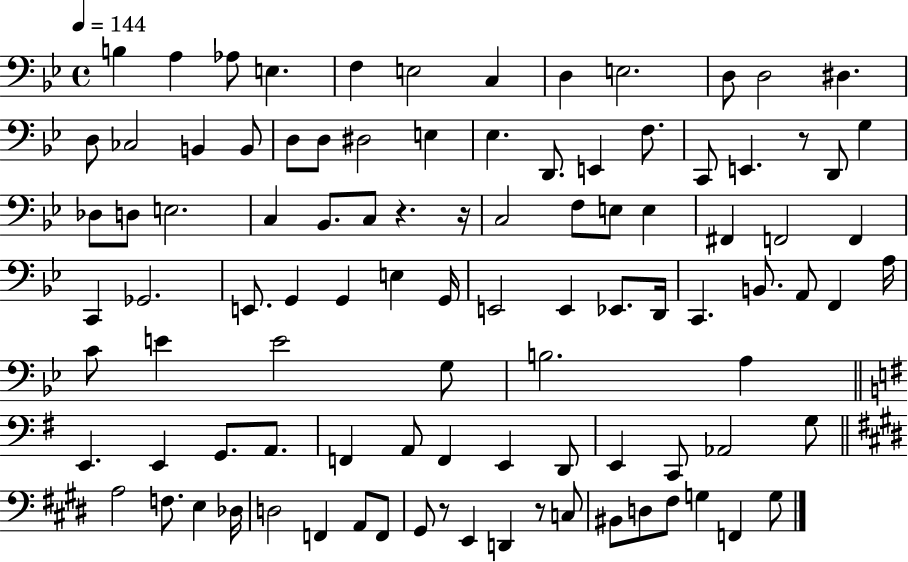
B3/q A3/q Ab3/e E3/q. F3/q E3/h C3/q D3/q E3/h. D3/e D3/h D#3/q. D3/e Cb3/h B2/q B2/e D3/e D3/e D#3/h E3/q Eb3/q. D2/e. E2/q F3/e. C2/e E2/q. R/e D2/e G3/q Db3/e D3/e E3/h. C3/q Bb2/e. C3/e R/q. R/s C3/h F3/e E3/e E3/q F#2/q F2/h F2/q C2/q Gb2/h. E2/e. G2/q G2/q E3/q G2/s E2/h E2/q Eb2/e. D2/s C2/q. B2/e. A2/e F2/q A3/s C4/e E4/q E4/h G3/e B3/h. A3/q E2/q. E2/q G2/e. A2/e. F2/q A2/e F2/q E2/q D2/e E2/q C2/e Ab2/h G3/e A3/h F3/e. E3/q Db3/s D3/h F2/q A2/e F2/e G#2/e R/e E2/q D2/q R/e C3/e B#2/e D3/e F#3/e G3/q F2/q G3/e